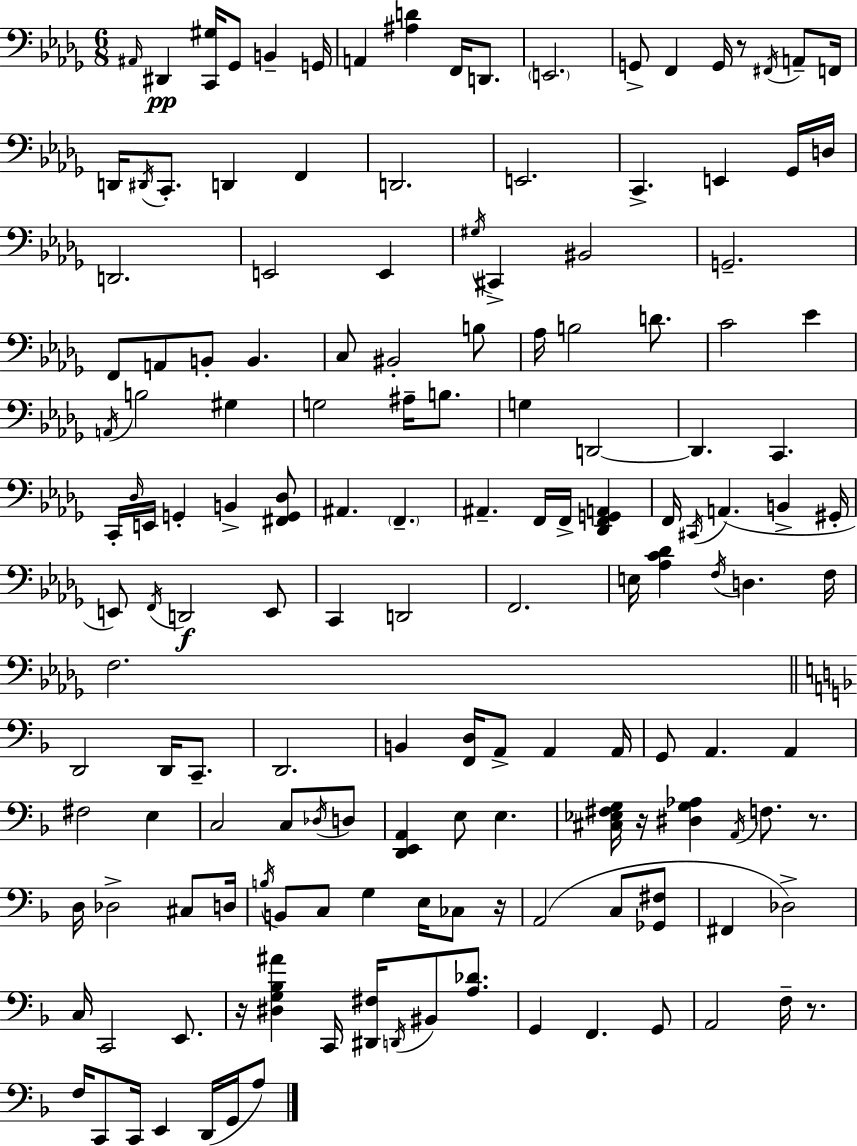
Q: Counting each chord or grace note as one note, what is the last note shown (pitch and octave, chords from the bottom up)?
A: A3